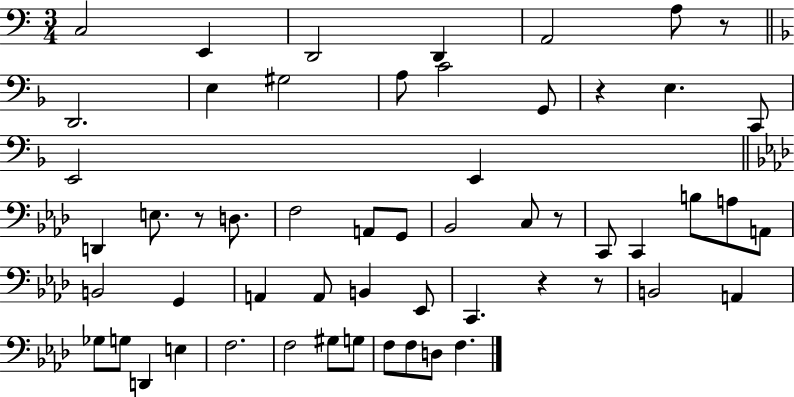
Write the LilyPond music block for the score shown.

{
  \clef bass
  \numericTimeSignature
  \time 3/4
  \key c \major
  c2 e,4 | d,2 d,4 | a,2 a8 r8 | \bar "||" \break \key f \major d,2. | e4 gis2 | a8 c'2 g,8 | r4 e4. c,8 | \break e,2 e,4 | \bar "||" \break \key aes \major d,4 e8. r8 d8. | f2 a,8 g,8 | bes,2 c8 r8 | c,8 c,4 b8 a8 a,8 | \break b,2 g,4 | a,4 a,8 b,4 ees,8 | c,4. r4 r8 | b,2 a,4 | \break ges8 g8 d,4 e4 | f2. | f2 gis8 g8 | f8 f8 d8 f4. | \break \bar "|."
}